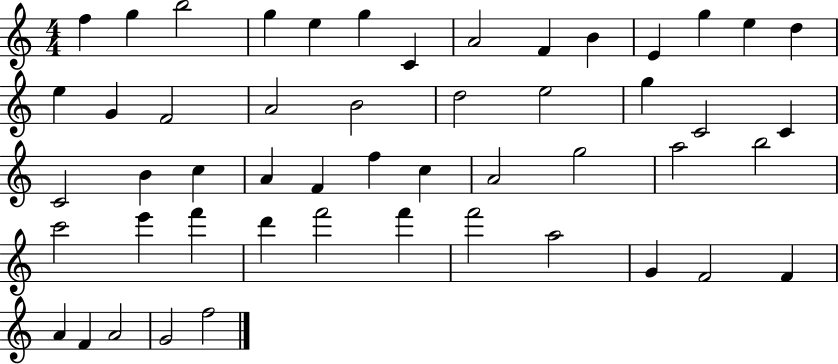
X:1
T:
M:4/4
L:1/8
K:C
f2 g2 b4 | g2 e2 g2 C2 | A4 F2 B2 | E2 g2 e2 d2 |
e2 G2 F4 | A4 B4 | d4 e4 | g2 C4 C2 |
C4 B2 c2 | A2 F2 f2 c2 | A4 g4 | a4 b4 |
c'4 e'2 f'2 | d'2 f'4 f'2 | f'4 a4 | G2 F4 F2 |
A2 F2 A4 | G4 f4 |]